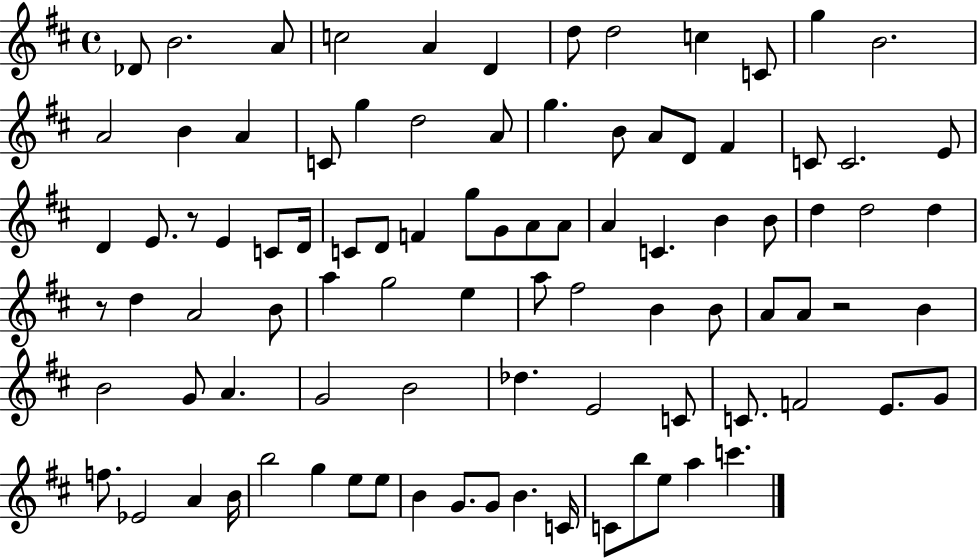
X:1
T:
M:C
L:1/8
K:D
_D B6 A | =c4 A2 D2 | d d4 =c2 =C | g2 B6 |
A4 B2 A2 | =C g2 d4 A | g3 B A D F2 | =C =C6 E |
D2 E3/2 z E2 =C D/2 | =C D =F2 g G A A | A2 =C3 B2 B | d2 d4 d2 |
z d2 A4 B | a2 g4 e2 | a f4 B2 B | A A z4 B2 |
B4 G A3 | G4 B4 | _d3 E4 =C | =C3/2 =F4 E3/2 G |
=f3/2 _E4 A2 B/2 | b4 g2 e e | B2 G3/2 G B3 =C/2 | =C b e a2 =c'3 |]